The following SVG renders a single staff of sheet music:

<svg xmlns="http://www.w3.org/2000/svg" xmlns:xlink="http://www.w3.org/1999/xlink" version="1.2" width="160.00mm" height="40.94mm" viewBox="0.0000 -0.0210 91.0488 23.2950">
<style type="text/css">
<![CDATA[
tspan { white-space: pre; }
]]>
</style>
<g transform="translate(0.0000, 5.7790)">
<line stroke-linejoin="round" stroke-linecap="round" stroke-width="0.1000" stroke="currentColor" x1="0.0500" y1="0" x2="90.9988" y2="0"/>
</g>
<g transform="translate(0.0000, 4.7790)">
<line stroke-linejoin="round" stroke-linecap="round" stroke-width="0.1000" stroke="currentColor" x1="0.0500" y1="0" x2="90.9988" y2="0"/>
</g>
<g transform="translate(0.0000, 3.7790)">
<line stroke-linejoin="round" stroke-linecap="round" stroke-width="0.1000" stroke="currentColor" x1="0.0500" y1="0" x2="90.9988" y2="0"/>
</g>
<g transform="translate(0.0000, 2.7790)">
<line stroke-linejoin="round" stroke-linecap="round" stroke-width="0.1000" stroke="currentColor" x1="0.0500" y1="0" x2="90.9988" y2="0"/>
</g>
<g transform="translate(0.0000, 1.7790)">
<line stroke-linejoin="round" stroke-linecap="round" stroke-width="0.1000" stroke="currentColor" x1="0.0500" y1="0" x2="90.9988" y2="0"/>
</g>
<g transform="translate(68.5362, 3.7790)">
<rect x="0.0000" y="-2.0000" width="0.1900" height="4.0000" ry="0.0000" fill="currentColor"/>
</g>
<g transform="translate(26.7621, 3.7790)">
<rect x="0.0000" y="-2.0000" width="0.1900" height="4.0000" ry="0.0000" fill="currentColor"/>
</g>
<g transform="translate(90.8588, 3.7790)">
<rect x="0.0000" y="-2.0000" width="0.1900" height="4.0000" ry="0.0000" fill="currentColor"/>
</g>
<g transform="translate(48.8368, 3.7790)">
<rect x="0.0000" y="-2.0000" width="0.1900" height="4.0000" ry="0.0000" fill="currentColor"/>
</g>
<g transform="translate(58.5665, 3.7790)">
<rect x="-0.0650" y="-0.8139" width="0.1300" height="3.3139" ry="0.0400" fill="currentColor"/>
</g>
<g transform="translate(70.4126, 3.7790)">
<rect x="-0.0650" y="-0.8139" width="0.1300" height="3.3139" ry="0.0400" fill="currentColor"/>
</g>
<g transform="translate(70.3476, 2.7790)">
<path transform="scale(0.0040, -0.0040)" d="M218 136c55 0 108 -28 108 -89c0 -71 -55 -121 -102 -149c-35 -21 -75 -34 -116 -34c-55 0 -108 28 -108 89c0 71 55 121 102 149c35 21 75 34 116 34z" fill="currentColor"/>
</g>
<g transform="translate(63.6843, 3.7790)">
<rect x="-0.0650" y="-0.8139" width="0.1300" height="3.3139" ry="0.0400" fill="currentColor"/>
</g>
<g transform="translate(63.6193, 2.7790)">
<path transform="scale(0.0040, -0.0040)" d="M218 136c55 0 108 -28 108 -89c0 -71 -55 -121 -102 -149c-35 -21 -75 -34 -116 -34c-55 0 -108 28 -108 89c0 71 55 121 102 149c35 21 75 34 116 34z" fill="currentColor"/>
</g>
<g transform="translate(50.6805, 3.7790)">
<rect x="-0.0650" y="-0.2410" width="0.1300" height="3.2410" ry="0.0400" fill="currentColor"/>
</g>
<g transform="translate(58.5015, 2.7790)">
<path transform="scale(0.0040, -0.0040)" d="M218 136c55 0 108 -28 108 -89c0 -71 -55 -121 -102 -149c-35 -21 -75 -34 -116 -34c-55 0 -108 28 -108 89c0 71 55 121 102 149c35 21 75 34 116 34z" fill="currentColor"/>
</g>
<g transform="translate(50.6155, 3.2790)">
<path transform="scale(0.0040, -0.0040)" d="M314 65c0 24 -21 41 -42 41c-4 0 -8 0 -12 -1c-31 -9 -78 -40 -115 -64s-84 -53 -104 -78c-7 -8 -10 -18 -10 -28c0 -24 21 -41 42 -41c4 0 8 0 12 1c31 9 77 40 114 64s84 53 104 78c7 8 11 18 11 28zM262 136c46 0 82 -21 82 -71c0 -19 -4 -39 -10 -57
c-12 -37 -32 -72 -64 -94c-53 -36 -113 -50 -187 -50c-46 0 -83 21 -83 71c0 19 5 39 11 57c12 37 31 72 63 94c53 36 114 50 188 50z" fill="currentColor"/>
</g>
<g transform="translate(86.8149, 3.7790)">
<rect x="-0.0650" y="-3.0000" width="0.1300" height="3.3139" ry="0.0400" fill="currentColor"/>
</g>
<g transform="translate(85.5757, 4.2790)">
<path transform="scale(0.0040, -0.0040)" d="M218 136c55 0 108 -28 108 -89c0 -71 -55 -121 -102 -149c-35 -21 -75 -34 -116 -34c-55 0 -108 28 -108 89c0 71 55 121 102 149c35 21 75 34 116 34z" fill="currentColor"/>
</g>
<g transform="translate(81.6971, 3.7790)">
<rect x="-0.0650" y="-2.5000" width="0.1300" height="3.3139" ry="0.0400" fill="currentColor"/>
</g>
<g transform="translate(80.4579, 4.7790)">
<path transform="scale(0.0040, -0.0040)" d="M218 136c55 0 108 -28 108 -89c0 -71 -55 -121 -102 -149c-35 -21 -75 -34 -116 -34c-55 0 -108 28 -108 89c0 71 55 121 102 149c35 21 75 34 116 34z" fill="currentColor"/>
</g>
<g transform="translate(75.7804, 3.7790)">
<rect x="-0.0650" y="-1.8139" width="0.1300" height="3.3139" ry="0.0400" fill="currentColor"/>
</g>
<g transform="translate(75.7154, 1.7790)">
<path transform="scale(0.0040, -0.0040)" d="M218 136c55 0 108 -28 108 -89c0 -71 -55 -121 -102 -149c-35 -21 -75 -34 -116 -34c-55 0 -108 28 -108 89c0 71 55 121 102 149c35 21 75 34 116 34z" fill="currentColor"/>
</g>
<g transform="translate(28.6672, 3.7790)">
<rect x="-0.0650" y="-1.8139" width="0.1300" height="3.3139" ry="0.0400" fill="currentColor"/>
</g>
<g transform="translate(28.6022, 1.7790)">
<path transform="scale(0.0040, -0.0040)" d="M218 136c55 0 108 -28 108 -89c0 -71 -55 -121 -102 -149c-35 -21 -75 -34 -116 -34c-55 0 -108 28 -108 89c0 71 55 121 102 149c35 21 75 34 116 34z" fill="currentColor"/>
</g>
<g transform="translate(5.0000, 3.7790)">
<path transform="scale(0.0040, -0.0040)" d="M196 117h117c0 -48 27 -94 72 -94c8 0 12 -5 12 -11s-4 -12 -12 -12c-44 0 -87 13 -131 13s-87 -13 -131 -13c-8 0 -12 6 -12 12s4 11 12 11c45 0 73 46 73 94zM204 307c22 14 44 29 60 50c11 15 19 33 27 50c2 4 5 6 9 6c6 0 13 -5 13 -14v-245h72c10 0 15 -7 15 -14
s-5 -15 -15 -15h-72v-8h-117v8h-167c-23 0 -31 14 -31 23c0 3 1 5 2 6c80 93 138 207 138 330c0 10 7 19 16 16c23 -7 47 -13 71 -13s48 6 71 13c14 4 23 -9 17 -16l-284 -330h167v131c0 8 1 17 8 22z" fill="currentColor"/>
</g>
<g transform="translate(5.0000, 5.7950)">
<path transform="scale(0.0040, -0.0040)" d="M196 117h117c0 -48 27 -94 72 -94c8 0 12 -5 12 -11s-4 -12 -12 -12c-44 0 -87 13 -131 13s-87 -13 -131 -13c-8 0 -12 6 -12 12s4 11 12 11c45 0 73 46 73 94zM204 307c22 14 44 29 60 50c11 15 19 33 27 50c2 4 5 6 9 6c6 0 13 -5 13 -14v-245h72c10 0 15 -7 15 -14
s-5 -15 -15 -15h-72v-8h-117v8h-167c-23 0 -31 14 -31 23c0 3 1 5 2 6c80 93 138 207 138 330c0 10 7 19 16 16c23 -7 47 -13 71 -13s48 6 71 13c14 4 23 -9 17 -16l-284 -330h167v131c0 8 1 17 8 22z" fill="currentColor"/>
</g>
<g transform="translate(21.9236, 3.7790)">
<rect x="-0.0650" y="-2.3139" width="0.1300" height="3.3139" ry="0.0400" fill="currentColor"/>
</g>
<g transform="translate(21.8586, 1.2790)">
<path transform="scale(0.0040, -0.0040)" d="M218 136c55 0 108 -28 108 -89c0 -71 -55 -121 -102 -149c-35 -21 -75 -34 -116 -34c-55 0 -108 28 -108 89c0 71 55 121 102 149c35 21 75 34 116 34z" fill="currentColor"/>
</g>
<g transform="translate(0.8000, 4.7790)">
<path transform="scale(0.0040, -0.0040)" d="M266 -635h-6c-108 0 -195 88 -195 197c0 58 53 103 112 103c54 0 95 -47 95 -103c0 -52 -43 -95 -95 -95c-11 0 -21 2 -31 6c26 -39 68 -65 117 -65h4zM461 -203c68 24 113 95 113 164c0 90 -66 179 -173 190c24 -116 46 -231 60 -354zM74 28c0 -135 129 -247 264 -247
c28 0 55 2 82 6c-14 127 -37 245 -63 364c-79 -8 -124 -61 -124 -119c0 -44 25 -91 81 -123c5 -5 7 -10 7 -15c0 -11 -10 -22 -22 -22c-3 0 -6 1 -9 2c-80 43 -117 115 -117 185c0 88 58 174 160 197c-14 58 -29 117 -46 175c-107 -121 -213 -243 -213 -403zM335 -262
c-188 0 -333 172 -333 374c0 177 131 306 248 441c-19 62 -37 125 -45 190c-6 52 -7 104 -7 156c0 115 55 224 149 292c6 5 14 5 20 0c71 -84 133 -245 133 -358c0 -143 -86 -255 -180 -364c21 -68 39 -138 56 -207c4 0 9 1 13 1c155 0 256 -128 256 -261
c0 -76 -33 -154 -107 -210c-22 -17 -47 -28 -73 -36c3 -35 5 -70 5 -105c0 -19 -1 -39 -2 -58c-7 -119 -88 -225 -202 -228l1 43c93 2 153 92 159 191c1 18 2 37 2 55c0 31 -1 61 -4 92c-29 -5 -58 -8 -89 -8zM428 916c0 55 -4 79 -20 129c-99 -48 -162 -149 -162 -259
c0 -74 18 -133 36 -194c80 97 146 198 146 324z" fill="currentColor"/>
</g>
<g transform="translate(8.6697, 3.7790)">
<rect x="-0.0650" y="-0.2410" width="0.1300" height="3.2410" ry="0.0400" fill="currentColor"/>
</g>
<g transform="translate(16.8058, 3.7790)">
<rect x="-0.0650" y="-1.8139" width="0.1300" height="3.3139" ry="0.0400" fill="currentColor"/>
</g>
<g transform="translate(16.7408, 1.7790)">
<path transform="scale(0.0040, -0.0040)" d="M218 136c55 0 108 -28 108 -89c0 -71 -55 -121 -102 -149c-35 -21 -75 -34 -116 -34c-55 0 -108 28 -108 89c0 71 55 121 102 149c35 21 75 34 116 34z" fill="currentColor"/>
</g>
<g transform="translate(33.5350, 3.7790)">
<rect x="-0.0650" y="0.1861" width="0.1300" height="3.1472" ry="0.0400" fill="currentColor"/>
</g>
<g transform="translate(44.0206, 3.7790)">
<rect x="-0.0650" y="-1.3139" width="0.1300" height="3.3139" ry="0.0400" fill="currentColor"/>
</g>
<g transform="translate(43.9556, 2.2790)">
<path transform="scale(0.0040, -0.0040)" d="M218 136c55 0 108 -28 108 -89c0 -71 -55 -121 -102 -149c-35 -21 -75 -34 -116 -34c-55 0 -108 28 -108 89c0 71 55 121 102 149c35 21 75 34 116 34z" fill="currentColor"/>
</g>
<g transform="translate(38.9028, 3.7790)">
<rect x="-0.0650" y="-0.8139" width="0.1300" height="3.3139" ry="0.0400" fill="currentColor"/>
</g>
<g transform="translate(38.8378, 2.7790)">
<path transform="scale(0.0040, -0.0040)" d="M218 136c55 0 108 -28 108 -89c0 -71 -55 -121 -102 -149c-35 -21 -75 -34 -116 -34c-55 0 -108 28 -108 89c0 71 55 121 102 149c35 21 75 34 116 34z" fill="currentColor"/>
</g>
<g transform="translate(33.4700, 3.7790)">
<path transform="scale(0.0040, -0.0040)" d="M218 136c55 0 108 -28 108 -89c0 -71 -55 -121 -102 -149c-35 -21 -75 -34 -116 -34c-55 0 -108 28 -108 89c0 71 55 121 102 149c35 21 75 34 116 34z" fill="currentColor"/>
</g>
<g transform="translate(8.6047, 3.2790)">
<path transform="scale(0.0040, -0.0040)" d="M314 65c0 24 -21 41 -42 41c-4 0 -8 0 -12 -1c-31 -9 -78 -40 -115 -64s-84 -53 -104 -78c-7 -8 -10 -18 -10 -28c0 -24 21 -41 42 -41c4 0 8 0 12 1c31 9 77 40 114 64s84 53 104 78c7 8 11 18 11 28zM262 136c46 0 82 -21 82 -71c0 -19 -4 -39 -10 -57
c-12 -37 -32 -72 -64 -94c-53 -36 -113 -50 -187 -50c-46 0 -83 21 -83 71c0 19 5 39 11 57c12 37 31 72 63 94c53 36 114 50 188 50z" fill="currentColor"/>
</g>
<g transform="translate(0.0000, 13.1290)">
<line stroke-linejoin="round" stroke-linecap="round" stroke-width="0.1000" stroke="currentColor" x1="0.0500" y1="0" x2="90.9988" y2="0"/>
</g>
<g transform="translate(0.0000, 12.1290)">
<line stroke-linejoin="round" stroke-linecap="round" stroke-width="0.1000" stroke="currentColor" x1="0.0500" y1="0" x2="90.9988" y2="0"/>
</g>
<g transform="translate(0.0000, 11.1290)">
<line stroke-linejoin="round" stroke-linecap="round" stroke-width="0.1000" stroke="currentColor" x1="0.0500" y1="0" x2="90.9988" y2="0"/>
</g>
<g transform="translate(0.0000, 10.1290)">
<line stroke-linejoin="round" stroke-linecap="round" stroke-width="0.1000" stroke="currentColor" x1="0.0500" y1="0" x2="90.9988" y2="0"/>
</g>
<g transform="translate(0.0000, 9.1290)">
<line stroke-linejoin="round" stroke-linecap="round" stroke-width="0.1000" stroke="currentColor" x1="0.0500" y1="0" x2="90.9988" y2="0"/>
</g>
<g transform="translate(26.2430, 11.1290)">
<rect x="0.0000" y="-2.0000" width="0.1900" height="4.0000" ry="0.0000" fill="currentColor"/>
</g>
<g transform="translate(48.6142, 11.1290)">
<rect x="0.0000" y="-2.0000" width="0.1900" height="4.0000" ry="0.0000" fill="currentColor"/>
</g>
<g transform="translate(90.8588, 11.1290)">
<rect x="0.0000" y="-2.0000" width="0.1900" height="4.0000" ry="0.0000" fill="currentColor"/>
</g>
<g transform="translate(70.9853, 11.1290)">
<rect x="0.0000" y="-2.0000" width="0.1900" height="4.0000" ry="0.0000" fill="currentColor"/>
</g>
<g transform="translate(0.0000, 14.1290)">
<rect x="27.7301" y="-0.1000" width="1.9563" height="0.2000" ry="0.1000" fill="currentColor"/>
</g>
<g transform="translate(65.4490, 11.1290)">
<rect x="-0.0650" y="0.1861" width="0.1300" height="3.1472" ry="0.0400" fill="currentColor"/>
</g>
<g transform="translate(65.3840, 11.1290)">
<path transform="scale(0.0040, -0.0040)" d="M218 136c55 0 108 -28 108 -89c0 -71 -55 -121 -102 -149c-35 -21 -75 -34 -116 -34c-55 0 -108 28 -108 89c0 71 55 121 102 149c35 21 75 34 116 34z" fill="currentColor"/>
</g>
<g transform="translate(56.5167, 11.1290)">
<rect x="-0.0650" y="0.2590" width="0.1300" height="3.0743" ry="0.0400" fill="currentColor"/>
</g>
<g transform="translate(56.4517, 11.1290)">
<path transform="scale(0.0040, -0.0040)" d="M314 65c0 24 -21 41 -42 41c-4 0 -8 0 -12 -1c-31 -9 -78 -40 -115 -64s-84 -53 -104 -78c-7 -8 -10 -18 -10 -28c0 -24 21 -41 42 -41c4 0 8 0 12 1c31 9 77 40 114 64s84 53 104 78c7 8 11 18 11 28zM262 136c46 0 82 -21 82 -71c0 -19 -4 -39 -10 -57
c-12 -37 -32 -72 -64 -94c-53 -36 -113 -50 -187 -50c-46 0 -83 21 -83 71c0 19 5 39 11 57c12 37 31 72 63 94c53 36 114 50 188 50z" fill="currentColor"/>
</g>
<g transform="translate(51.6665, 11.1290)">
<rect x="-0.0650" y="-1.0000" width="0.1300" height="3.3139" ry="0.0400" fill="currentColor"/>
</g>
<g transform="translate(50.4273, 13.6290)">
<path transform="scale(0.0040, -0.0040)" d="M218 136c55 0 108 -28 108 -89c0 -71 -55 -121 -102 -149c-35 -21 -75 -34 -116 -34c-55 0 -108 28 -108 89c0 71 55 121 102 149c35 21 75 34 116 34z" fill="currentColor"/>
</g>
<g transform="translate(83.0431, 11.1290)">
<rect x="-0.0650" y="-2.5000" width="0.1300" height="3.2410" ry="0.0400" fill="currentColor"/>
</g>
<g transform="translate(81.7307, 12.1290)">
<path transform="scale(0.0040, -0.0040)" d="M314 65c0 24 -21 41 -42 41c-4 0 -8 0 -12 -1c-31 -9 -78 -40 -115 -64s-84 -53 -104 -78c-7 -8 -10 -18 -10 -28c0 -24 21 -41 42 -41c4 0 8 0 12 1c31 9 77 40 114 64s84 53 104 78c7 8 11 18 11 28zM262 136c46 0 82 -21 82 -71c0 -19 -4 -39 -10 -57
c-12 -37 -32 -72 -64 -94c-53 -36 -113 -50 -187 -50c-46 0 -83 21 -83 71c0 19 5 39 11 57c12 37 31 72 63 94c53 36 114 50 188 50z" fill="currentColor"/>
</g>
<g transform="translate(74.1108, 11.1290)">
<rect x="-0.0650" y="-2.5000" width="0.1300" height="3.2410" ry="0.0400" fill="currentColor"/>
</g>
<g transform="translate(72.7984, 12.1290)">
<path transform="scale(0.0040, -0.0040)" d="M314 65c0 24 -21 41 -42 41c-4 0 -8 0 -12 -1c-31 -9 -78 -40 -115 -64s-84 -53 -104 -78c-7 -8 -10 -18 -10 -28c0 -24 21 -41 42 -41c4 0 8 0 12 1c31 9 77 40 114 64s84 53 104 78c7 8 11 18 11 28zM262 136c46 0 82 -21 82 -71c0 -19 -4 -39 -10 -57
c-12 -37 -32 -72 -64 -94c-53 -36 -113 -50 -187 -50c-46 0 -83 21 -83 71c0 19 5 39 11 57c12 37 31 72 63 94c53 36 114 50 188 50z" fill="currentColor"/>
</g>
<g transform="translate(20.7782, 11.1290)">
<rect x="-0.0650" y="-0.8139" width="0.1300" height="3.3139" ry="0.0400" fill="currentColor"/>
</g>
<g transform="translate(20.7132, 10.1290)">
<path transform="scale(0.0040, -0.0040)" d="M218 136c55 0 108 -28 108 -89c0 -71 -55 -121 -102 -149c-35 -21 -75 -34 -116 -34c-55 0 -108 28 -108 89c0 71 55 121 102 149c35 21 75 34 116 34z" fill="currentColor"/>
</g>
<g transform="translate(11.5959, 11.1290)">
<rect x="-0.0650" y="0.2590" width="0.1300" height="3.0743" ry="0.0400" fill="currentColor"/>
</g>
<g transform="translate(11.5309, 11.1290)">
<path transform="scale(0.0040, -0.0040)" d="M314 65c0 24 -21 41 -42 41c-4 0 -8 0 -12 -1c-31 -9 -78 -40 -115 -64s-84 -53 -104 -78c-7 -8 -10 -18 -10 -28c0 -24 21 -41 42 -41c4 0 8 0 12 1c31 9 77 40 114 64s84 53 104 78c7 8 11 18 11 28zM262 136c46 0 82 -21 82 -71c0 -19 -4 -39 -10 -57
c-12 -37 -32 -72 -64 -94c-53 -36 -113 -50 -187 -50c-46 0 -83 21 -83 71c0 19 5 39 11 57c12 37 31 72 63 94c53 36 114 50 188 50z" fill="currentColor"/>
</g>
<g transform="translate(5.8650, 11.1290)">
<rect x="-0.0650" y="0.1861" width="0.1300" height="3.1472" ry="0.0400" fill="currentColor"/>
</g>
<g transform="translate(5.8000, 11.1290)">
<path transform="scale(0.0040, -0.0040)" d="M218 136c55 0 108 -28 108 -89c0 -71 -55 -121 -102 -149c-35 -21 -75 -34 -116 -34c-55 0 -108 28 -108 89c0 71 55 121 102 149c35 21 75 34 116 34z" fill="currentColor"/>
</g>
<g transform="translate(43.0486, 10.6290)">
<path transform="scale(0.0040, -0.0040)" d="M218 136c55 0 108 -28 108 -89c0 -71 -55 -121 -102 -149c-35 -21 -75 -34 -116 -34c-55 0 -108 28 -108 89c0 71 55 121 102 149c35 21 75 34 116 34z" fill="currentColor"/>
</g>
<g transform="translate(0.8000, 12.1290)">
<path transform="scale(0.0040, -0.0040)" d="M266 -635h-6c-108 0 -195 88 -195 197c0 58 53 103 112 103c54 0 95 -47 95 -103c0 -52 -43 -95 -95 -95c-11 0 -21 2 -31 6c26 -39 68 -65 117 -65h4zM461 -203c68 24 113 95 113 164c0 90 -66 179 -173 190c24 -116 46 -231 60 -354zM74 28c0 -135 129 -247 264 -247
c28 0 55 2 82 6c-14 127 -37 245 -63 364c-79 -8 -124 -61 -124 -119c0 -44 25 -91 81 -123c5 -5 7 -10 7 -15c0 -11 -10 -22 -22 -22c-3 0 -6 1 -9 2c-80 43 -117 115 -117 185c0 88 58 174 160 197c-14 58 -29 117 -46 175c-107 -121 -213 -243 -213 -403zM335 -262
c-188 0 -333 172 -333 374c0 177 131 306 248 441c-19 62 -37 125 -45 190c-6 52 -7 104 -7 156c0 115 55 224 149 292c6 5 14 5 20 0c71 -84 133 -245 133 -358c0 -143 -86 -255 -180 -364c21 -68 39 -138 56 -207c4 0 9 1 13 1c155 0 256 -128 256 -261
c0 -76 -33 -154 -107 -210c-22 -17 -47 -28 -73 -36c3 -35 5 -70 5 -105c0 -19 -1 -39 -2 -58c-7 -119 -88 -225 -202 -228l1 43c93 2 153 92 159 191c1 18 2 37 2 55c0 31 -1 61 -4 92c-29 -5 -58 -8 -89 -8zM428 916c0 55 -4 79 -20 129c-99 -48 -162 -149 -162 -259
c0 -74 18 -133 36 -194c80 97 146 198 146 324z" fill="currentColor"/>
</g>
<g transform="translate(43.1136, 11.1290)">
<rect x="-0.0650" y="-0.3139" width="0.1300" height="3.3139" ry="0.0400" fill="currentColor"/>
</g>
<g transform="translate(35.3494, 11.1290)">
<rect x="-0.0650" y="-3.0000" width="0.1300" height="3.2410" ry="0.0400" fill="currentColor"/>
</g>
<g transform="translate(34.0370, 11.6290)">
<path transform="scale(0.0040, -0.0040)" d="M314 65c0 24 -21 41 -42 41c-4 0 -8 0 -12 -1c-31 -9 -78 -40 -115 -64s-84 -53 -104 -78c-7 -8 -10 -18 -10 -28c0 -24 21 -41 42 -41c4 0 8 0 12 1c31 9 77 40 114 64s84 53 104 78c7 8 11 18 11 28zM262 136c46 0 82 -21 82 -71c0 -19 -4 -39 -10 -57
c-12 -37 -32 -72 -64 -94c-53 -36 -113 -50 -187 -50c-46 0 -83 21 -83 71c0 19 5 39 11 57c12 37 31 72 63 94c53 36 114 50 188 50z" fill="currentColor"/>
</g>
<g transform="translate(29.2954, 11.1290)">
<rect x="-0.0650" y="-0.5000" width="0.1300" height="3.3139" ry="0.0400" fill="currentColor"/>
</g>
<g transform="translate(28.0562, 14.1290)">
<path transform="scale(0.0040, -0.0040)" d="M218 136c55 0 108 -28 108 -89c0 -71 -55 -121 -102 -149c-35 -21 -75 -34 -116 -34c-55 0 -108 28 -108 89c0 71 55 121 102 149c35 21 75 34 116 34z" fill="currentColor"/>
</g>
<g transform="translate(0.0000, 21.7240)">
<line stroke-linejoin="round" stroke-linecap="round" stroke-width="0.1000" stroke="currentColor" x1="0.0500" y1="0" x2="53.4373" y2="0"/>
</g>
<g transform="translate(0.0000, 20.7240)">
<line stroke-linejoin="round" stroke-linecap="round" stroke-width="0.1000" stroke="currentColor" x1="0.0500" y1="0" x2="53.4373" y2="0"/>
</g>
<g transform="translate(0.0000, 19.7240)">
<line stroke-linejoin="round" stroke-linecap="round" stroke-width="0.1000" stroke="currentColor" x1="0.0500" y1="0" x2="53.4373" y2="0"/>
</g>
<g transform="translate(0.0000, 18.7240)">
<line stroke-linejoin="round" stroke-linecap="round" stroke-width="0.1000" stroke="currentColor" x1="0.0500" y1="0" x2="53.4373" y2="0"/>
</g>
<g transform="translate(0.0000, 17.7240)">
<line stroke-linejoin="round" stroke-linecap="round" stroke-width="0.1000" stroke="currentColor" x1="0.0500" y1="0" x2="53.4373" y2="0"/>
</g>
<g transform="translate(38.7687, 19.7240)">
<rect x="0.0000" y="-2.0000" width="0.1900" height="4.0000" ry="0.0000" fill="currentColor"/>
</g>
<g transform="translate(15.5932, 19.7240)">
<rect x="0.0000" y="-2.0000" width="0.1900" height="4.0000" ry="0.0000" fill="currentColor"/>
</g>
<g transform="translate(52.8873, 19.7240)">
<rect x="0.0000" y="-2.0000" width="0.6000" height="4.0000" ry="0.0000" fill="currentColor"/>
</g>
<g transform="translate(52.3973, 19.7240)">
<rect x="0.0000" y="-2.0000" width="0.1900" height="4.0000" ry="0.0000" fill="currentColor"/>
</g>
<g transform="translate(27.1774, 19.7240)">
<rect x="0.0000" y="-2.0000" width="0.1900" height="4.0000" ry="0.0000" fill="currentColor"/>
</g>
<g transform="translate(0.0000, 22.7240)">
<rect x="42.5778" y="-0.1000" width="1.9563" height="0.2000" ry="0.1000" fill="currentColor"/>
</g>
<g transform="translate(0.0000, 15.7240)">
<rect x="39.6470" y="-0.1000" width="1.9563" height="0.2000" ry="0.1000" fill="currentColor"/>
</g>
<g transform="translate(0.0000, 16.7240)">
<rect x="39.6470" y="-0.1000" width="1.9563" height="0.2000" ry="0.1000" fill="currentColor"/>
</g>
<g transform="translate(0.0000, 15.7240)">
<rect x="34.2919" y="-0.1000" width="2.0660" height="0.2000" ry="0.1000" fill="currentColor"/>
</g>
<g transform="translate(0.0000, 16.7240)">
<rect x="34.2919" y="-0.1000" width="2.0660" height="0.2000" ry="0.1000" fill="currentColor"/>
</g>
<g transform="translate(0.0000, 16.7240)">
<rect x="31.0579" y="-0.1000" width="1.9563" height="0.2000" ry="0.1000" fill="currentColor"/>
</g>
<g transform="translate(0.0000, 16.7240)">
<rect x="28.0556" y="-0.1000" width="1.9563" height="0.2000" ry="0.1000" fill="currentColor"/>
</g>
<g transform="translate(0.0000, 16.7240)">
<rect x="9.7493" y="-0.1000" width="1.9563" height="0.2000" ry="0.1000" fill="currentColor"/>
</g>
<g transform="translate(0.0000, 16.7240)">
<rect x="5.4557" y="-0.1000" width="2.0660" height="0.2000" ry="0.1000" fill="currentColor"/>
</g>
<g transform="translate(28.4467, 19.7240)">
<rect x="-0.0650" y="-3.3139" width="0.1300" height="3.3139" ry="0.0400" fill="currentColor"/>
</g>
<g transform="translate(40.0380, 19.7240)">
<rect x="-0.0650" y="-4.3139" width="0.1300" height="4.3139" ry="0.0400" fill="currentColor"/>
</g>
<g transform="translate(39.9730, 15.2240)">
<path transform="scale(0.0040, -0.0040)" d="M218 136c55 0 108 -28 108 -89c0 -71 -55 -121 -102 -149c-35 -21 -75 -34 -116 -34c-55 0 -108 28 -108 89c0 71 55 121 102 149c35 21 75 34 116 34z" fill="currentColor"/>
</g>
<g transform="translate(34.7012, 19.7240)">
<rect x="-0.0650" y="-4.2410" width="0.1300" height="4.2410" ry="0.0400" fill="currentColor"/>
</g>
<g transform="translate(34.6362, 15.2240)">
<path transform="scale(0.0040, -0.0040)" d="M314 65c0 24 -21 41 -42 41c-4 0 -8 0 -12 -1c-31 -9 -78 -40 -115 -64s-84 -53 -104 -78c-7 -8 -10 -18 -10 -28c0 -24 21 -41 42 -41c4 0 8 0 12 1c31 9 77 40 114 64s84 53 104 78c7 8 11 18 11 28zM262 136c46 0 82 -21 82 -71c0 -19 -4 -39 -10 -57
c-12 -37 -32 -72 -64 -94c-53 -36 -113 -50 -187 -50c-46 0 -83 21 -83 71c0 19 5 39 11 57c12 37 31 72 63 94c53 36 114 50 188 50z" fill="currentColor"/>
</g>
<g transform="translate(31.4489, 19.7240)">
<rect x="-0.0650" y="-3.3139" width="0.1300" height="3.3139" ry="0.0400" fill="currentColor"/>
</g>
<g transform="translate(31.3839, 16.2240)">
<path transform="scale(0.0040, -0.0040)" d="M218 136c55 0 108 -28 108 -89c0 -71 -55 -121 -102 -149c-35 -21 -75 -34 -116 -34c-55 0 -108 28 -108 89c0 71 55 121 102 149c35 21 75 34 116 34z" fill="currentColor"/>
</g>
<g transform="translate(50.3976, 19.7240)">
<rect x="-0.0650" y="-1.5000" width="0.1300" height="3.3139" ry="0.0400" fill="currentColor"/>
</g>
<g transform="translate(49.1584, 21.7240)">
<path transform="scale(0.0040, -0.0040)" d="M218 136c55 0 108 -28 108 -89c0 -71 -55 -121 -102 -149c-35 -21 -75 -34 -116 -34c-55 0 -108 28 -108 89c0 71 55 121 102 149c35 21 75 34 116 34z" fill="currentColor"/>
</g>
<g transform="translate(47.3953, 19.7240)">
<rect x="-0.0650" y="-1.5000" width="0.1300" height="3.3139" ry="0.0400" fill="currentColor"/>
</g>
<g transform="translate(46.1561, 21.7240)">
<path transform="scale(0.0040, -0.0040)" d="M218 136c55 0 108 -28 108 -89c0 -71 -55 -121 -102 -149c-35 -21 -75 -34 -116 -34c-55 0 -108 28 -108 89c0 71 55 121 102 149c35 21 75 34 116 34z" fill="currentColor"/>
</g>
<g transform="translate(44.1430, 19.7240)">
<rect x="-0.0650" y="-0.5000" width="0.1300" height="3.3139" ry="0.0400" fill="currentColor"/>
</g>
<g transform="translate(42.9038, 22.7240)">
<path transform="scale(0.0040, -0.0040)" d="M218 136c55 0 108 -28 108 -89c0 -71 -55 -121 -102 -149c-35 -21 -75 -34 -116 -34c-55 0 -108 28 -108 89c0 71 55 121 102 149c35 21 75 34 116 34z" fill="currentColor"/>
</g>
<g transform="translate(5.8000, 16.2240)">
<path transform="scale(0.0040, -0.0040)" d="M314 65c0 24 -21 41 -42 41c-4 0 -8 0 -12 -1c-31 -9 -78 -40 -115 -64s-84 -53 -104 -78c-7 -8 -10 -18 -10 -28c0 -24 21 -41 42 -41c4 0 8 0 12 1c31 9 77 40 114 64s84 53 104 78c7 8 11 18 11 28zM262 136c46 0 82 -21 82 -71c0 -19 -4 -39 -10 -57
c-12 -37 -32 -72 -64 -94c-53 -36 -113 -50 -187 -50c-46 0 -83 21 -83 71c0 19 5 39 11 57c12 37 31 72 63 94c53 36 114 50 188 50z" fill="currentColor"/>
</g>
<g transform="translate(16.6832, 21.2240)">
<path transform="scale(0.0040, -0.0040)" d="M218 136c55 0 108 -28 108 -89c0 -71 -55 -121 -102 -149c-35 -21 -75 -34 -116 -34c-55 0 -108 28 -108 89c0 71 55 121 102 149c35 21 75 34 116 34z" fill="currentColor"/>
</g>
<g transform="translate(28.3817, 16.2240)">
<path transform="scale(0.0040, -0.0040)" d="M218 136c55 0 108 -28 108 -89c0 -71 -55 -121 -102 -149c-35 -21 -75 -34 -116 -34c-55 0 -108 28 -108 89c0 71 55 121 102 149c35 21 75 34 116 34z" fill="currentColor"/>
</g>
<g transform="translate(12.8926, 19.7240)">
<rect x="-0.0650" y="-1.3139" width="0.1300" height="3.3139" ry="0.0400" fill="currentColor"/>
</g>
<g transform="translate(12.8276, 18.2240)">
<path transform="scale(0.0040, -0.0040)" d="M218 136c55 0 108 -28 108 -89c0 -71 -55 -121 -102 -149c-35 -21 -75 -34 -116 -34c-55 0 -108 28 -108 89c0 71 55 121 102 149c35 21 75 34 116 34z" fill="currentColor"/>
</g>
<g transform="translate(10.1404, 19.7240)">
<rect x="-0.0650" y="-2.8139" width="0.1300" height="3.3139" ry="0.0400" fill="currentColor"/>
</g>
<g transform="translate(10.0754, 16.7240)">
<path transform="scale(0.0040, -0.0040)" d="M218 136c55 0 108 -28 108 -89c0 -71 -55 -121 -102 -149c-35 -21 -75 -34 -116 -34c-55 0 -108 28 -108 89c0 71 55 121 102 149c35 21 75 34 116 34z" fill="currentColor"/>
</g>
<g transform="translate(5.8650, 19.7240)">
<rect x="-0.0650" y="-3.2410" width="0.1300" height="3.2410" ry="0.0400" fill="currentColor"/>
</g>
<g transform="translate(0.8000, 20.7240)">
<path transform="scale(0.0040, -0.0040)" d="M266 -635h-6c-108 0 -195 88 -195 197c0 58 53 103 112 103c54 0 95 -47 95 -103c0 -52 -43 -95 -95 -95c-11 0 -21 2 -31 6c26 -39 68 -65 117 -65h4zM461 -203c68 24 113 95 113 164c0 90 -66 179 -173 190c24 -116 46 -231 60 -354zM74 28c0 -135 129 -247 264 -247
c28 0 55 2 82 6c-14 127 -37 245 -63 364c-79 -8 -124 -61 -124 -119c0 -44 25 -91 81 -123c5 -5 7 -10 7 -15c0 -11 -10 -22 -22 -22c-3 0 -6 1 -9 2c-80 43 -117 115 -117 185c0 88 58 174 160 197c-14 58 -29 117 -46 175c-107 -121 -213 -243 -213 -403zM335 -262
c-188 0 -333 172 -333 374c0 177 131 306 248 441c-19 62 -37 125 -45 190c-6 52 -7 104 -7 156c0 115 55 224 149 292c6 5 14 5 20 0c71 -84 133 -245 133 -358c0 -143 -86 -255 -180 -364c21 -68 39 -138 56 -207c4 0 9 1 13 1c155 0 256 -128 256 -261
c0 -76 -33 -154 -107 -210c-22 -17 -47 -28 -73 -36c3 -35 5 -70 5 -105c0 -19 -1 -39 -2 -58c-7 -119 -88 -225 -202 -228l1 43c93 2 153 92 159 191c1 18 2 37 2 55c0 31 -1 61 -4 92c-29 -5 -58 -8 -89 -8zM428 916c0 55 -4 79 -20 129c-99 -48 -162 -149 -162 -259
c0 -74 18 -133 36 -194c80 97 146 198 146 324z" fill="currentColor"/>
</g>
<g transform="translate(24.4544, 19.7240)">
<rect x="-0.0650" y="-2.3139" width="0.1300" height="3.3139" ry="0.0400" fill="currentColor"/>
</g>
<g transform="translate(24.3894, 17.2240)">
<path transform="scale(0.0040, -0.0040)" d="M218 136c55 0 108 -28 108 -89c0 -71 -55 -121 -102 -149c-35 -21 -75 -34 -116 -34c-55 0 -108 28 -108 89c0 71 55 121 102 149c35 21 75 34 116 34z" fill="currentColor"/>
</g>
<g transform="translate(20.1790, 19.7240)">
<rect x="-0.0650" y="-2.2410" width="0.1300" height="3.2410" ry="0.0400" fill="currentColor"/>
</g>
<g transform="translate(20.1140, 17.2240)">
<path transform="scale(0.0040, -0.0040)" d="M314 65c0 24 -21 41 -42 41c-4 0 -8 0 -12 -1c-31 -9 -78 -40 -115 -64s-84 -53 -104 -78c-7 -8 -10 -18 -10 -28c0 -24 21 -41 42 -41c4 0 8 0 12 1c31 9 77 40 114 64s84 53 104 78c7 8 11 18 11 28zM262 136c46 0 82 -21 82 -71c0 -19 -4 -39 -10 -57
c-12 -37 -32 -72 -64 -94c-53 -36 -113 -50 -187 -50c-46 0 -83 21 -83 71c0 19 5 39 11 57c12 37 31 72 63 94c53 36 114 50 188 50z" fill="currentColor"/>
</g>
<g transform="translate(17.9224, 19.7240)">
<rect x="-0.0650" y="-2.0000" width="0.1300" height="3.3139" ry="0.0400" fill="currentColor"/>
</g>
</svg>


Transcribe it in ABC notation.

X:1
T:
M:4/4
L:1/8
K:C
c4 f2 g2 | f2 B2 d2 e2 | c4 d2 d2 | d2 f2 G2 A2 |
B2 B4 d2 | C2 A4 c2 | D2 B4 B2 | G4 G4 |
b4 a2 e2 | F2 g4 g2 | b2 b2 d'4 | d'2 C2 E2 E2 |]